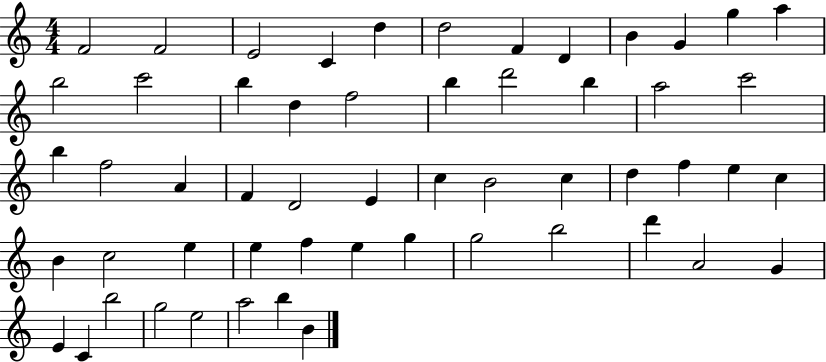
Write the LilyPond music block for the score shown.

{
  \clef treble
  \numericTimeSignature
  \time 4/4
  \key c \major
  f'2 f'2 | e'2 c'4 d''4 | d''2 f'4 d'4 | b'4 g'4 g''4 a''4 | \break b''2 c'''2 | b''4 d''4 f''2 | b''4 d'''2 b''4 | a''2 c'''2 | \break b''4 f''2 a'4 | f'4 d'2 e'4 | c''4 b'2 c''4 | d''4 f''4 e''4 c''4 | \break b'4 c''2 e''4 | e''4 f''4 e''4 g''4 | g''2 b''2 | d'''4 a'2 g'4 | \break e'4 c'4 b''2 | g''2 e''2 | a''2 b''4 b'4 | \bar "|."
}